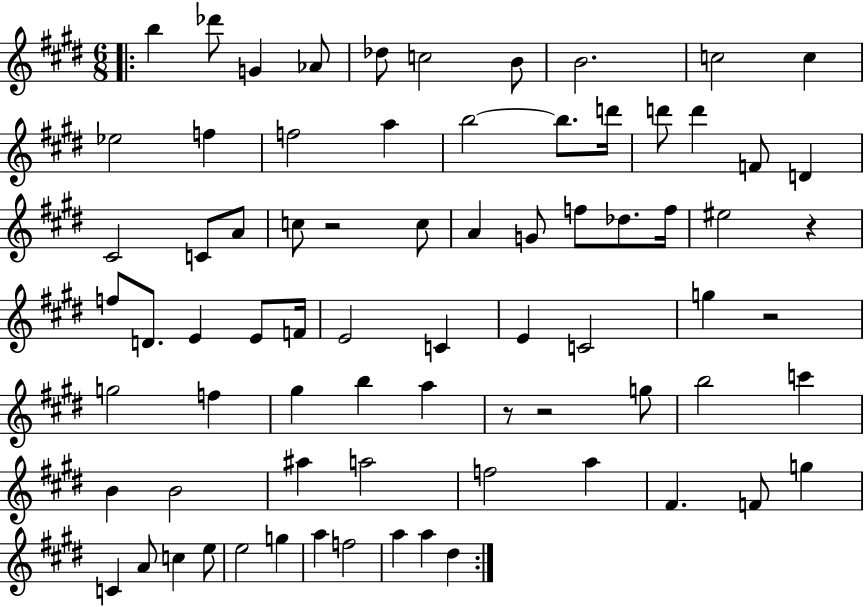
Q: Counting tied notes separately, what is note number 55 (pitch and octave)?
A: F5